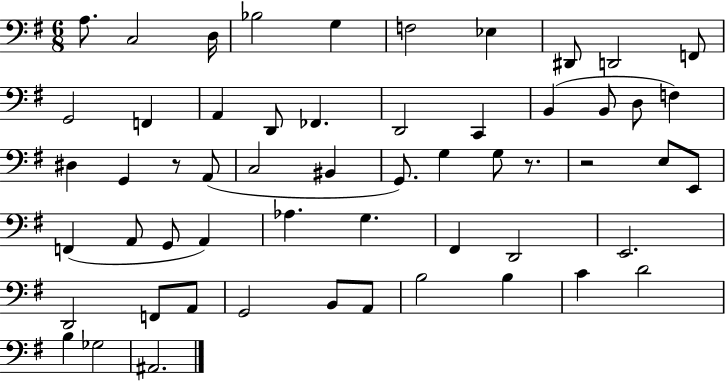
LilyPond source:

{
  \clef bass
  \numericTimeSignature
  \time 6/8
  \key g \major
  a8. c2 d16 | bes2 g4 | f2 ees4 | dis,8 d,2 f,8 | \break g,2 f,4 | a,4 d,8 fes,4. | d,2 c,4 | b,4( b,8 d8 f4) | \break dis4 g,4 r8 a,8( | c2 bis,4 | g,8.) g4 g8 r8. | r2 e8 e,8 | \break f,4( a,8 g,8 a,4) | aes4. g4. | fis,4 d,2 | e,2. | \break d,2 f,8 a,8 | g,2 b,8 a,8 | b2 b4 | c'4 d'2 | \break b4 ges2 | ais,2. | \bar "|."
}